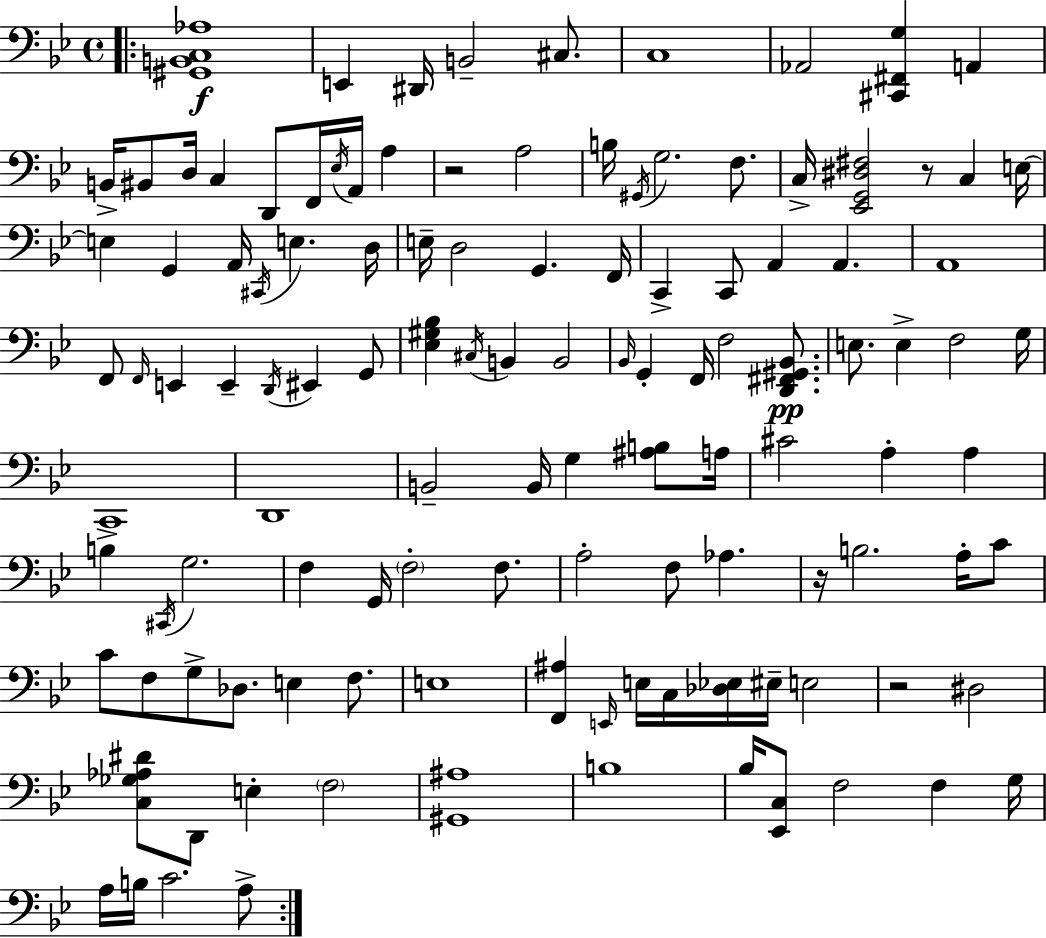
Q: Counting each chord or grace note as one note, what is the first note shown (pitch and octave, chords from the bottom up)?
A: [G#2,B2,C3,Ab3]